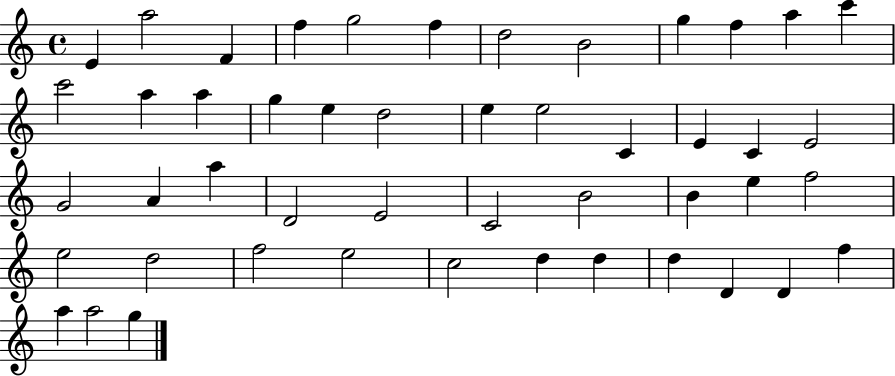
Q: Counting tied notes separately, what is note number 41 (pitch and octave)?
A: D5